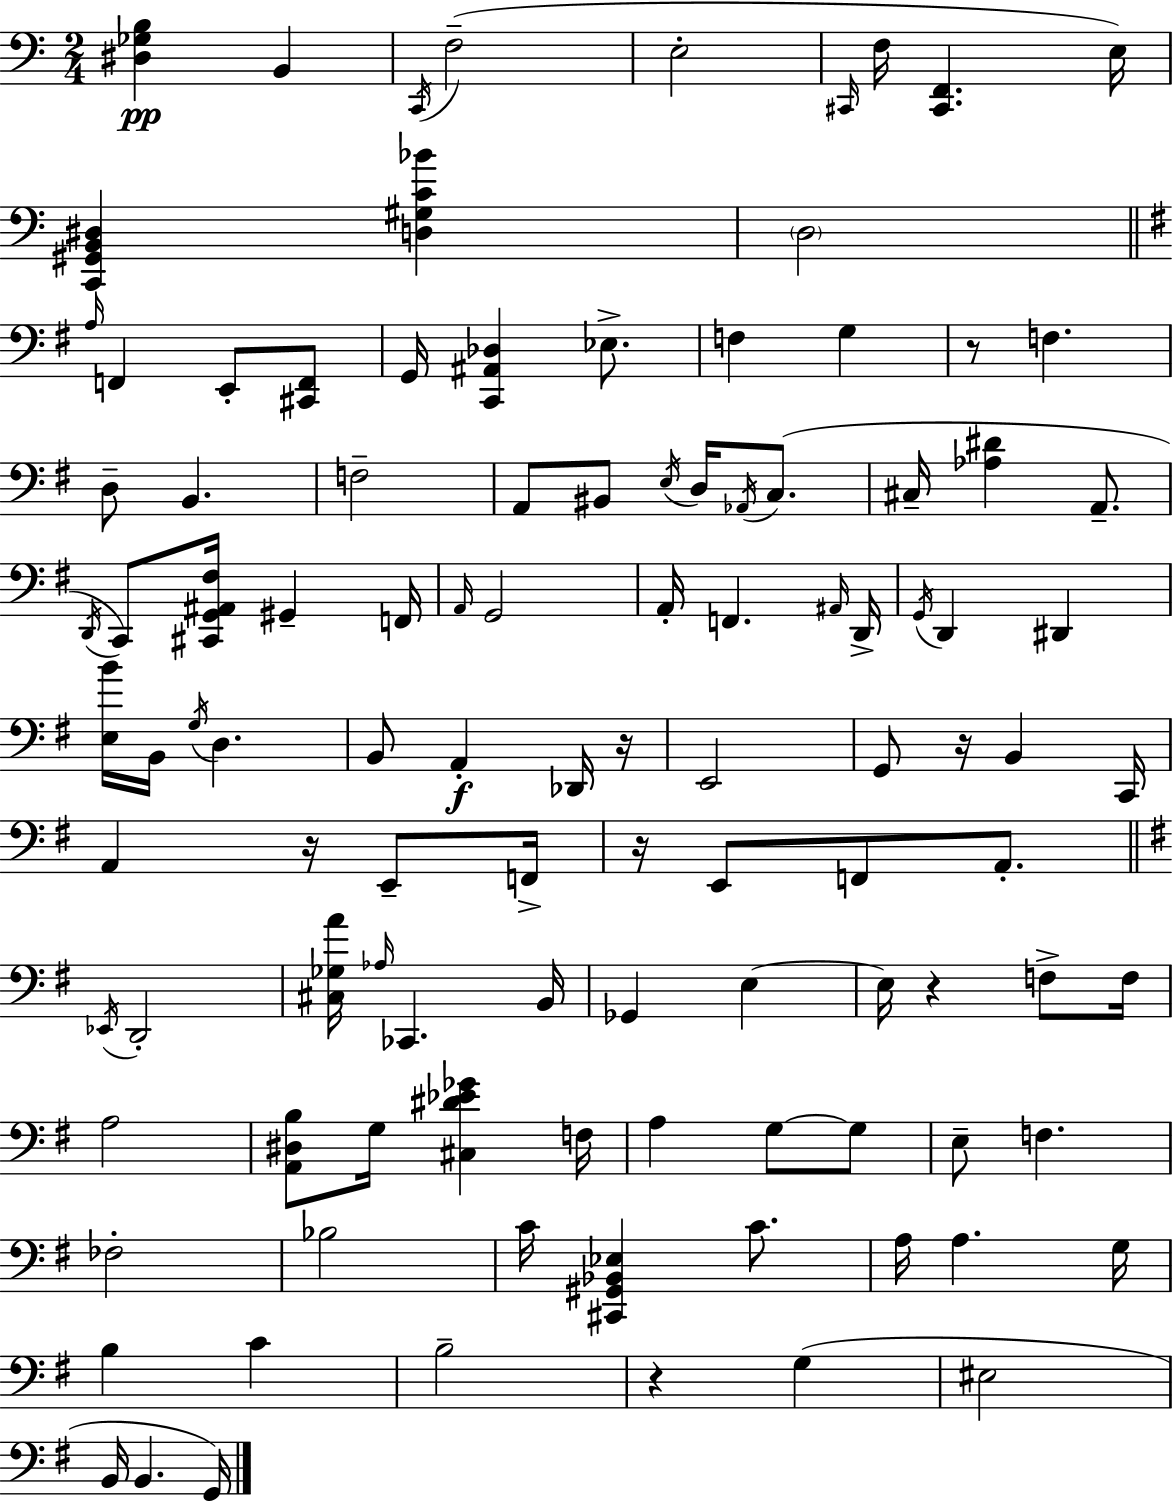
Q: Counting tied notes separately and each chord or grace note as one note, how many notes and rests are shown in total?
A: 109